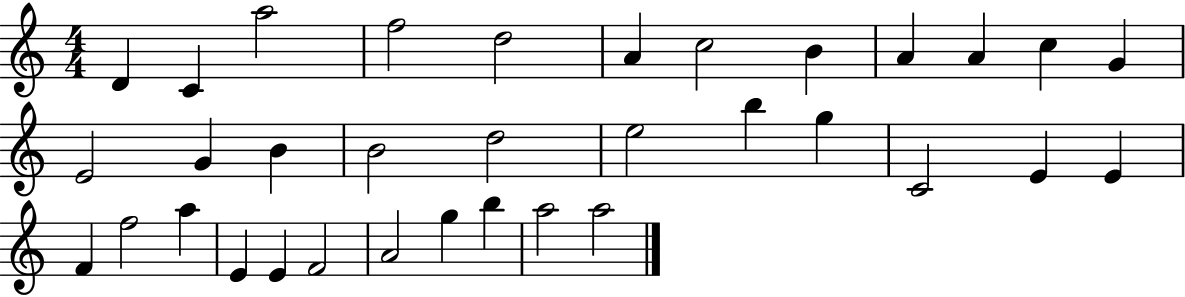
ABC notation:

X:1
T:
M:4/4
L:1/8
K:C
D2 C2 a4 | f4 d4 | A2 c4 B2 | A2 A2 c2 G2 |
E4 G2 B2 | B4 d4 | e4 b2 g2 | C4 E2 E2 |
F2 f4 a2 | E2 E2 F4 | A4 g2 b2 | a4 a4 |]